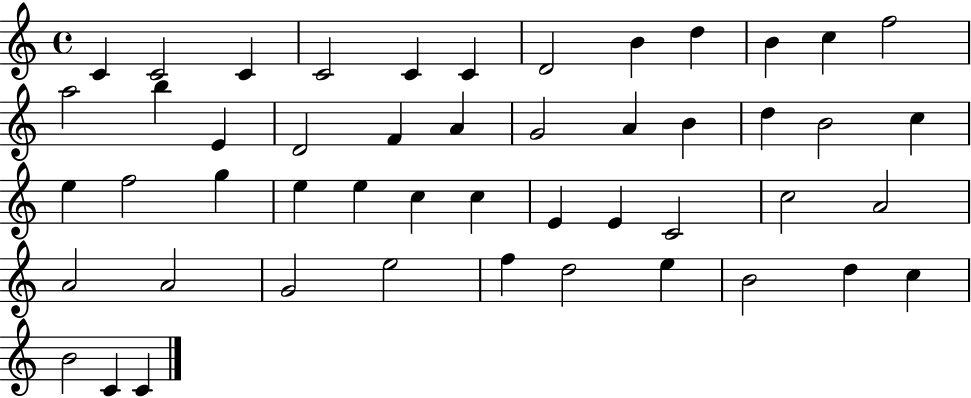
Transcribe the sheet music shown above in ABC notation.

X:1
T:
M:C
L:1/8
K:C
C2 C4 C2 | C4 C2 C2 | D4 B2 d2 | B2 c2 f4 |
a4 b2 E2 | D4 F2 A2 | G4 A2 B2 | d2 B4 c2 |
e2 f4 g2 | e2 e2 c2 c2 | E2 E2 C4 | c4 A4 |
A4 A4 | G4 e4 | f2 d4 e2 | B4 d2 c2 |
B4 C2 C2 |]